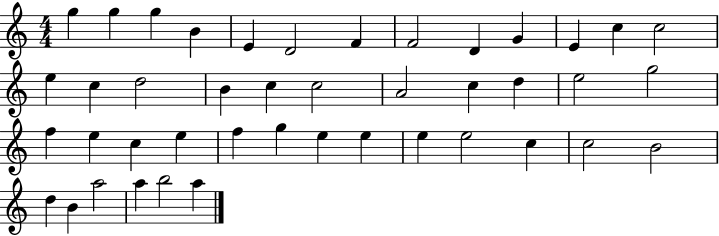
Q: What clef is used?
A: treble